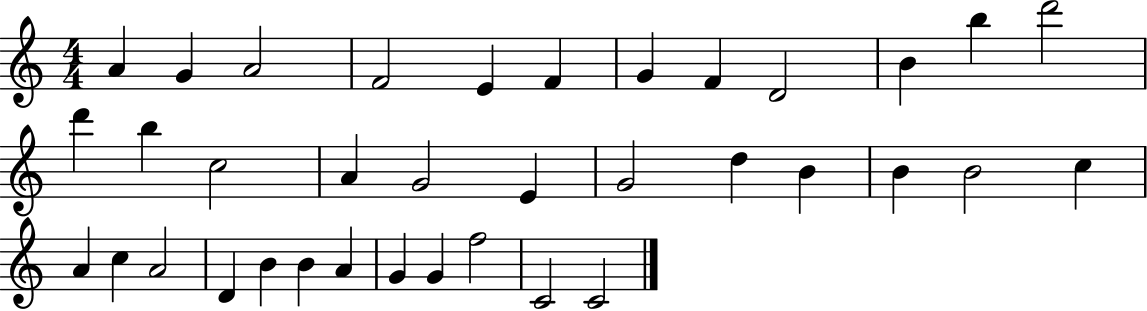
X:1
T:
M:4/4
L:1/8
K:C
A2 G2 A4 | F4 E2 F2 | G2 F2 D4 | B2 b2 d'4 |
d'2 b2 c4 | A2 G4 E2 | G4 d2 B2 | B2 B4 c2 |
A2 c2 A4 | D2 B2 B2 A2 | G2 G2 f4 | C4 C4 |]